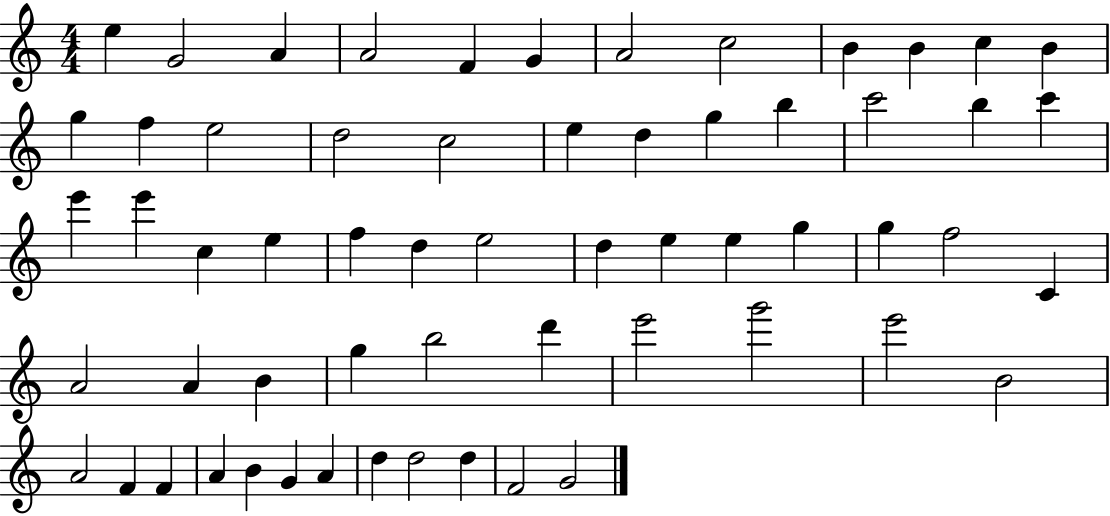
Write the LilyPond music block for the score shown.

{
  \clef treble
  \numericTimeSignature
  \time 4/4
  \key c \major
  e''4 g'2 a'4 | a'2 f'4 g'4 | a'2 c''2 | b'4 b'4 c''4 b'4 | \break g''4 f''4 e''2 | d''2 c''2 | e''4 d''4 g''4 b''4 | c'''2 b''4 c'''4 | \break e'''4 e'''4 c''4 e''4 | f''4 d''4 e''2 | d''4 e''4 e''4 g''4 | g''4 f''2 c'4 | \break a'2 a'4 b'4 | g''4 b''2 d'''4 | e'''2 g'''2 | e'''2 b'2 | \break a'2 f'4 f'4 | a'4 b'4 g'4 a'4 | d''4 d''2 d''4 | f'2 g'2 | \break \bar "|."
}